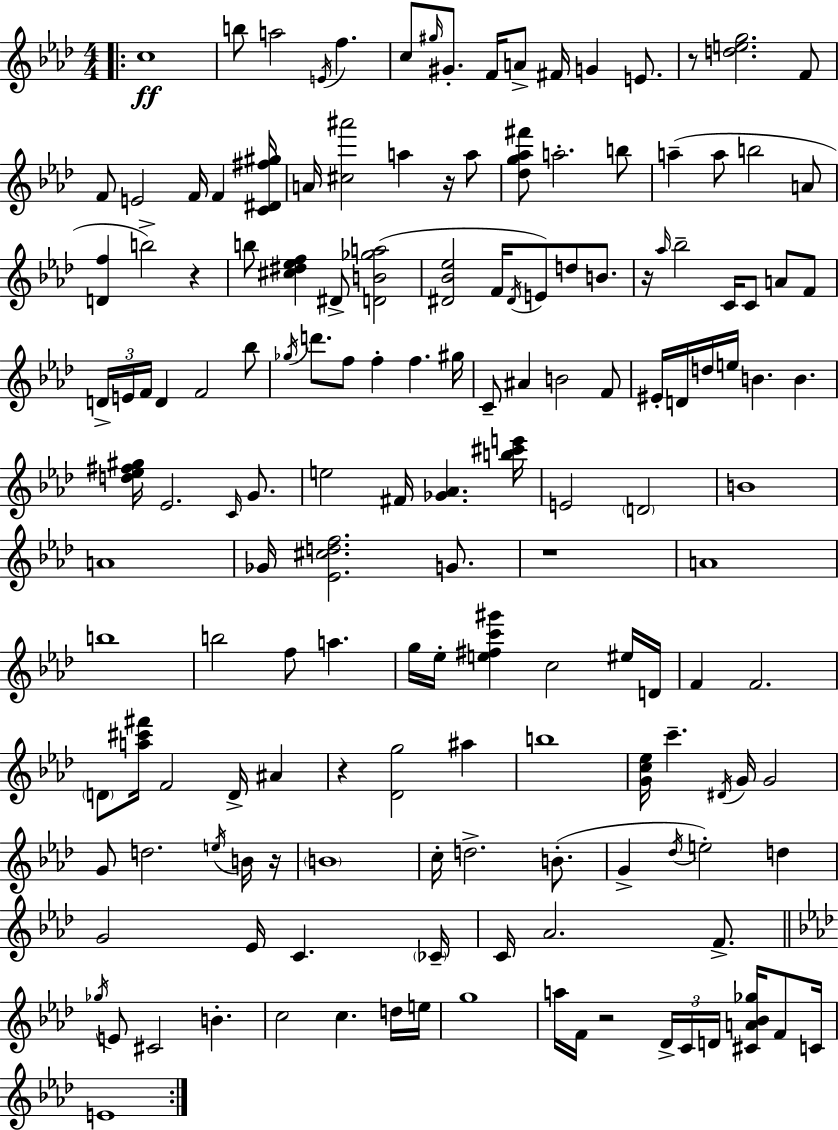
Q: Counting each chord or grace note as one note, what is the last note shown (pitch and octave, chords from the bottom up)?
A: E4